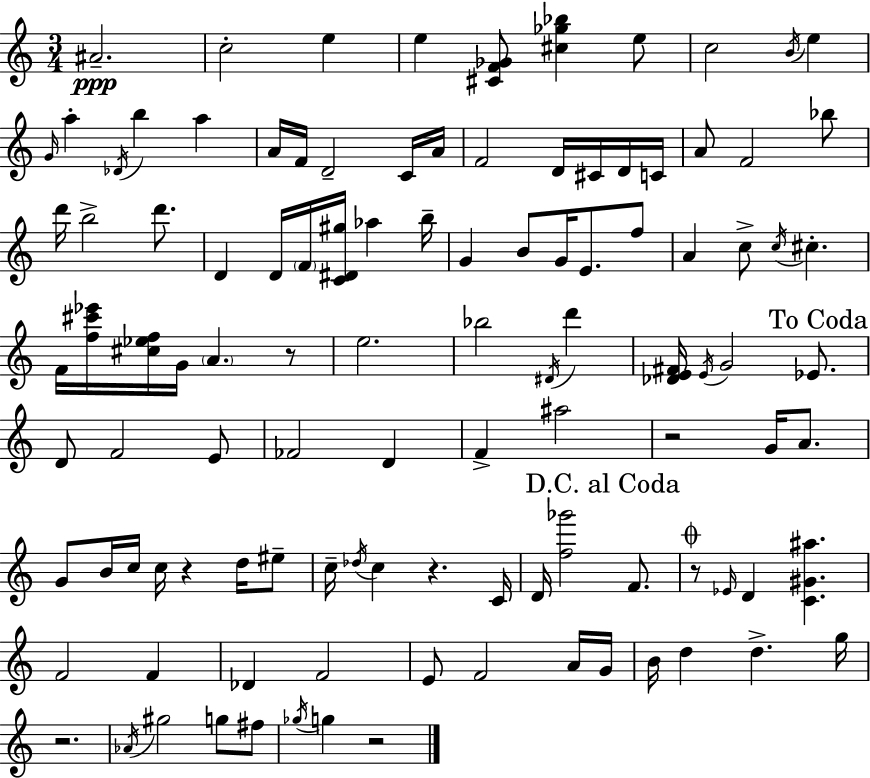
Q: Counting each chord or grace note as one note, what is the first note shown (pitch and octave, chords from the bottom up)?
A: A#4